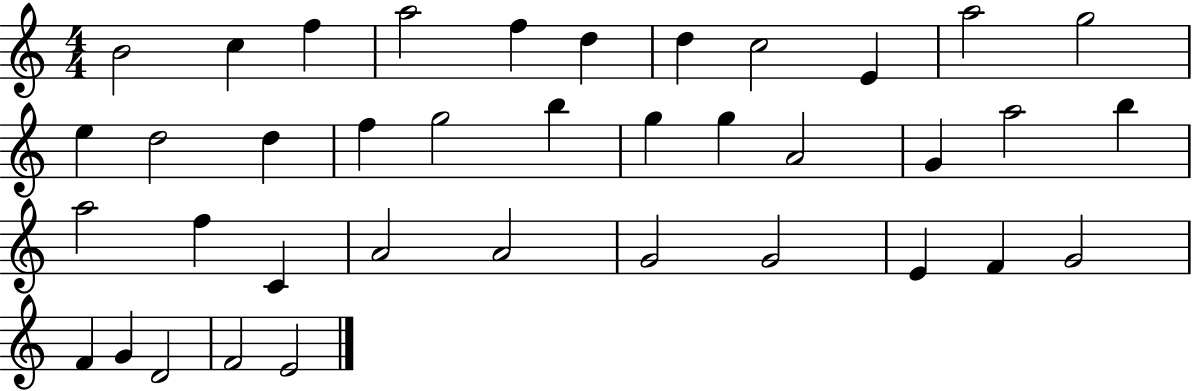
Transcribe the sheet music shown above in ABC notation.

X:1
T:
M:4/4
L:1/8
K:C
B4 c2 f2 | a4 f2 d2 | d2 c4 E2 | a4 g4 |
e2 d4 d2 | f2 g4 b2 | g2 g2 A4 | G2 a4 b2 |
a4 f2 C2 | A4 A4 | G4 G4 | E2 F2 G4 |
F2 G2 D4 | F4 E4 |]